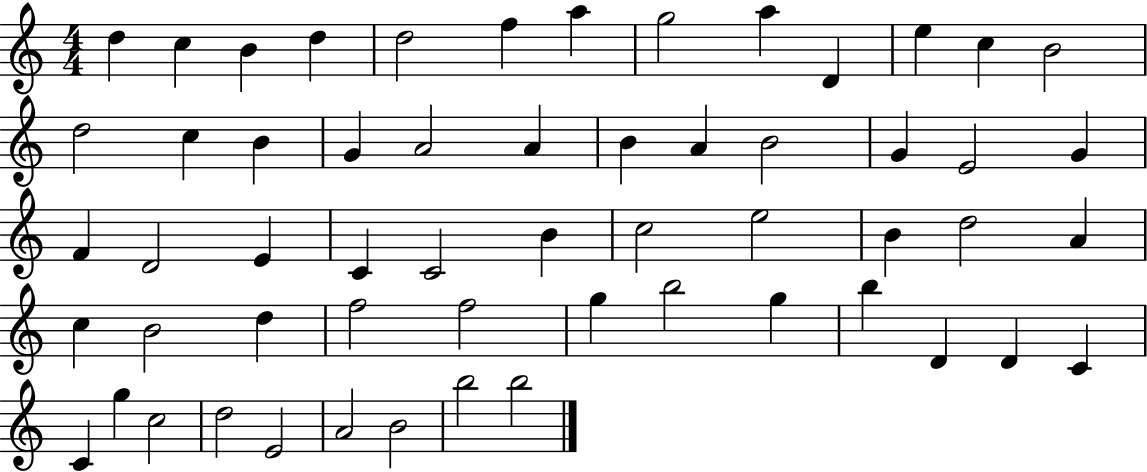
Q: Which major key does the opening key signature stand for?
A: C major